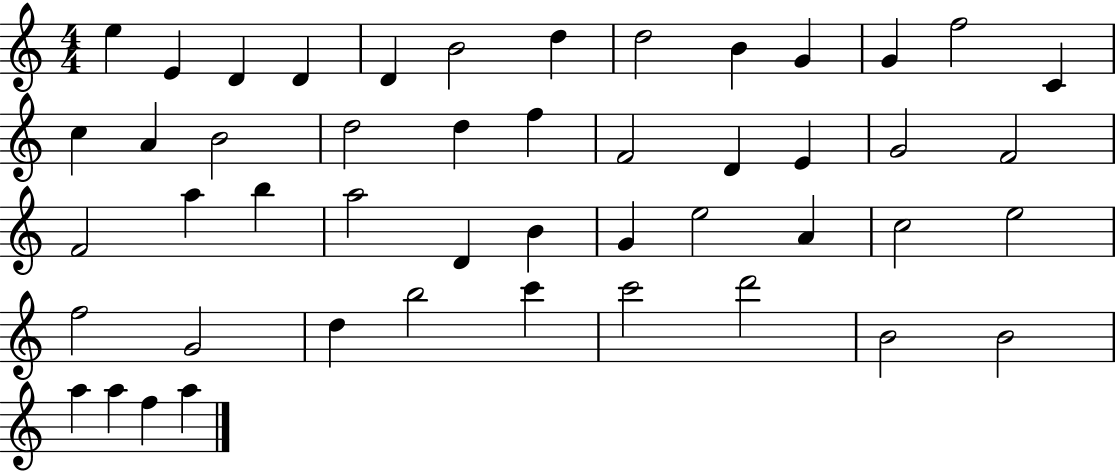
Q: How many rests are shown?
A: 0